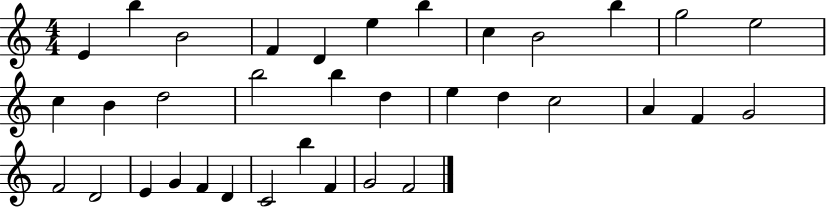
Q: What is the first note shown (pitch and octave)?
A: E4